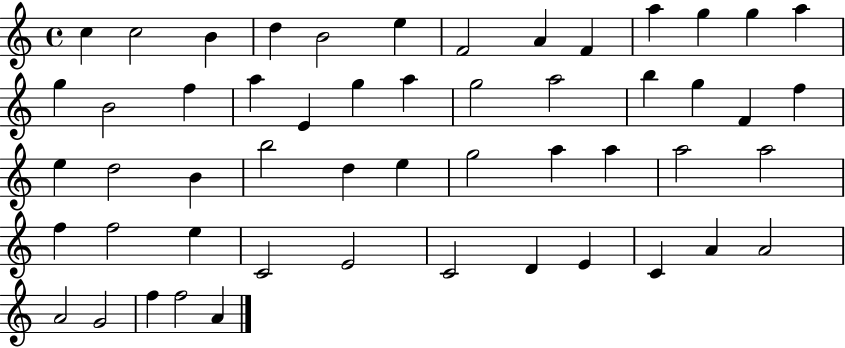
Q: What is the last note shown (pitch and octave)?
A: A4